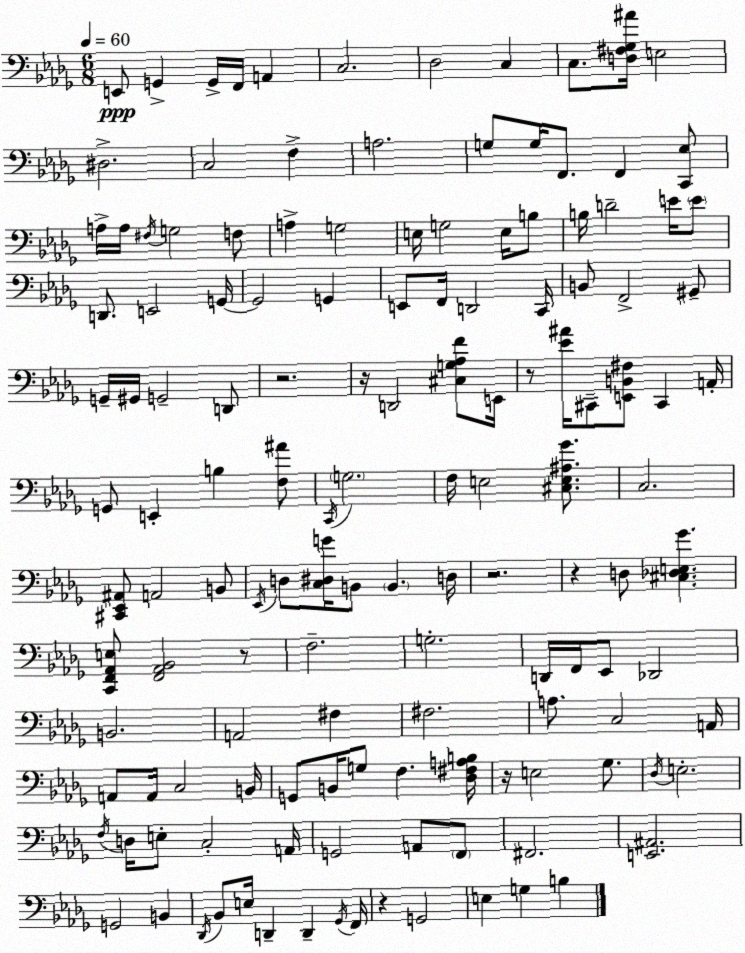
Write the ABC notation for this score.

X:1
T:
M:6/8
L:1/8
Q:1/4=60
K:Bbm clef=bass
!ppp!=E,, !accent!=G,,2 !accent!=G,,/2 F,,/2 =A,,2 | C,6 | D,4 C,2 | C,3/2 [=D,^F,G,^A]/2 =E,4 |
!accent!^D,6 | C,4 !accent!F,2 | =A,6 | =G, =G,/2 F,,3/2 F,,2 [C,,E,] |
!accent!=A,/2 =A,/2 {/^F,/2} =G,4 =F, | !accent!=A,2 =G,4 | =E,/2 =G,4 =E,/2 =B, | =B,/2 !tenuto!=D4 =E/2 =E |
=D,,3/2 =E,,4 =G,,/2- | =G,,4 =G,,2 | =E,, F,,/2 =D,,4 C,,/2 | =B,, !accent!F,,4 !tenuto!^G,, |
!tenuto!=G,,/2 ^G,,/2 !tenuto!=G,,4 =D,, | z6 | z/2 =D,,4 [^C,=G,A,F] =E,,/2 | z [E^A]/2 !tenuto!^C,, [=E,,=B,,^F,] ^C,,2 .=A,,/2 |
=G,, .=E,,2 =B,2 [F,^A] | {/C,,/2} =G,6 | F,/2 =E,4 [^C,=E,^A,G]3/2 | C,6 |
[^C,,E,,^A,,] =A,,4 =B,, | {/E,,/2} =D, [C,^D,=G]/2 =B,, =B,,3 =D,/2 | z6 | z2 =D, [^C,_D,=E,G]3 |
[C,,F,,A,,=E,] [F,,A,,B,,]4 z | !tenuto!F,6 | .=G,6 | =D,,/2 F,,/2 E,, _D,,4 |
=B,,6 | =A,,4 ^F,2 | ^F,6 | =A,3/2 C,4 =A,,/2 |
=A,, =A,,/2 C,4 =B,,/2 | =G,, =B,,/2 =G, F,3 [D,^F,=A,=B,]/2 | z/2 =E,4 G,3/2 | {/D,/2} .=E,6 |
{/F,/2} =D,/2 .=E, .C,4 =A,,/2 | =G,,4 =A,, F,, | ^F,,6 | [=E,,^A,,]6 |
=G,,4 =B,,2 | {/D,,/2} B,, =E,/2 !tenuto!=D,,2 !tenuto!=D,,2 {/G,,/2} F,,/2 | z2 =G,,4 | =E,2 =G,2 =B,2 |]